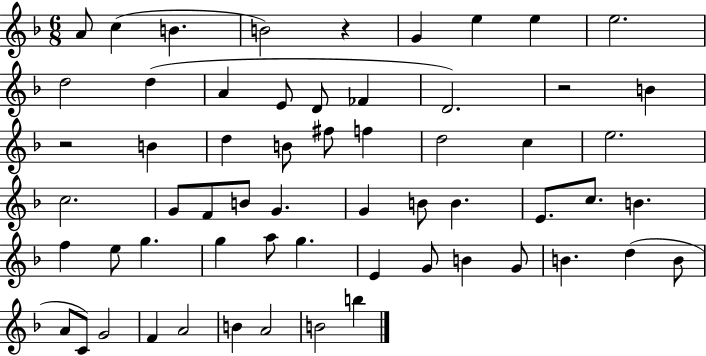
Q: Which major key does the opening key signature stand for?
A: F major